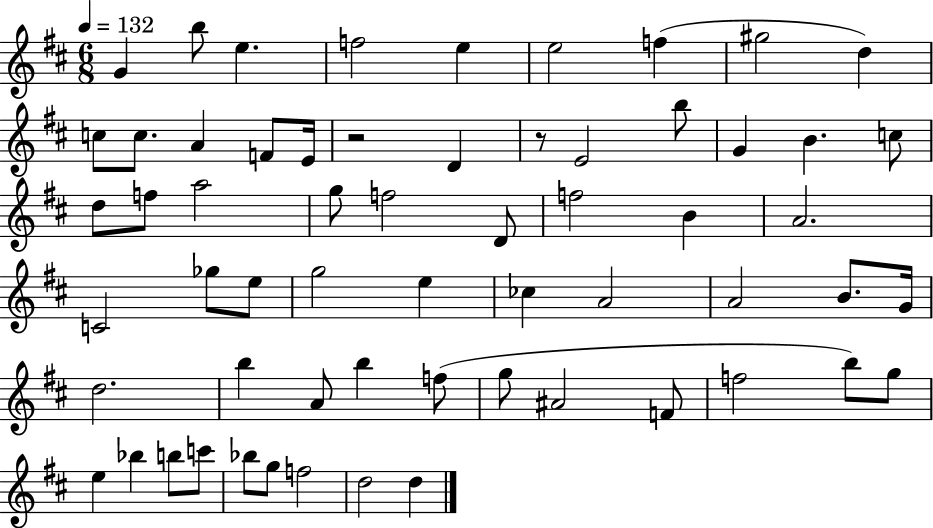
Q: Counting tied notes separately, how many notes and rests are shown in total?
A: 61